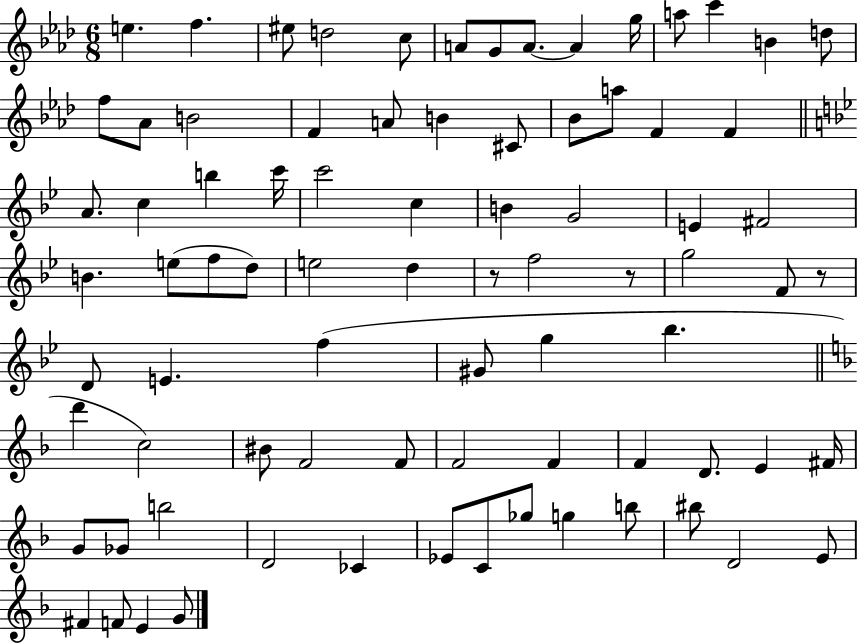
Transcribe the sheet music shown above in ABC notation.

X:1
T:
M:6/8
L:1/8
K:Ab
=e3 f3 | ^e =d4 c | =A G =A3/2- =A2 g/2 | =a c'2 =B2 =d |
f A =B4 | F2 =A =B2 ^C | B =a F2 F2 ||
K:Gm
A3/2 c2 =b2 c'/2 | c'4 c2 | =B2 G4 | =E2 ^F4 |
=B3 (=e f d) | =e4 d2 | z f4 z | g4 F z |
D =E3 (f2 | ^G =g2 b3 ||
K:F
d'2 c4) | ^B F4 F | F4 F2 | F2 D3/2 E2 ^F/2 |
G _G =b4 | D4 _C2 | _E C _g =g2 =b | ^b D4 E |
^F2 =F E2 G |]